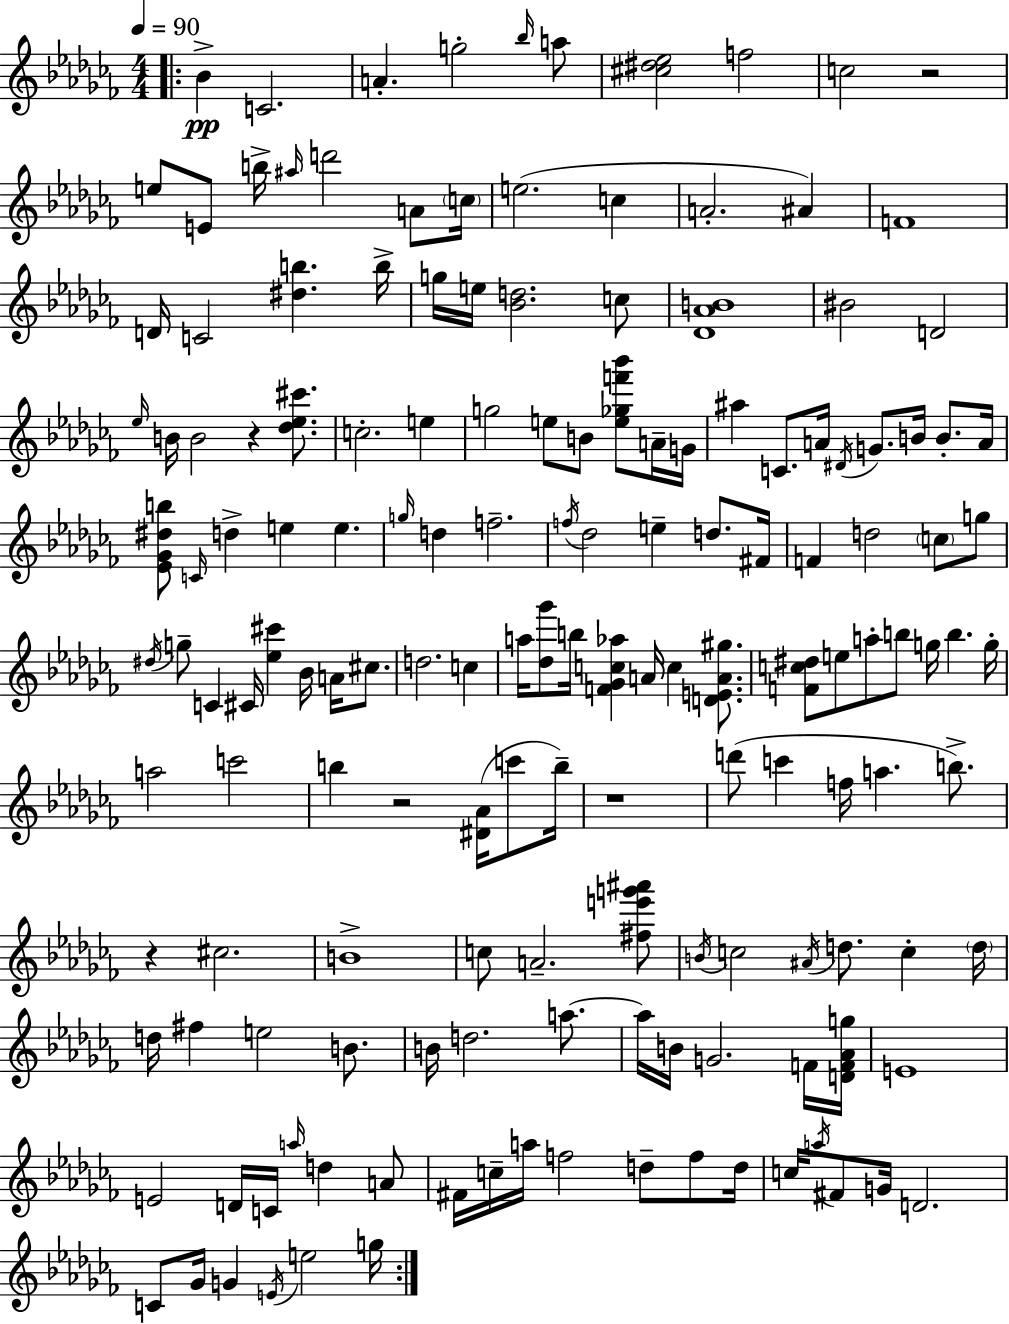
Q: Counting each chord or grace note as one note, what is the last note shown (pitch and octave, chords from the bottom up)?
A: G5